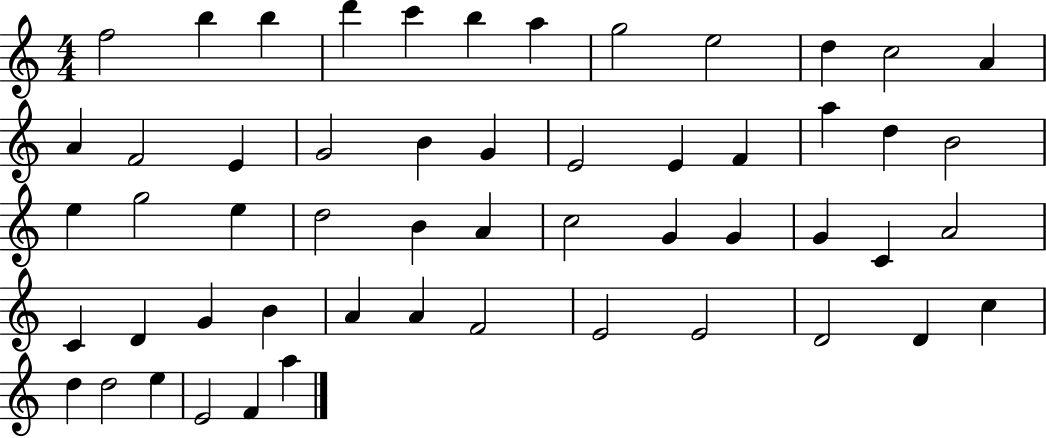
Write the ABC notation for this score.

X:1
T:
M:4/4
L:1/8
K:C
f4 b2 b2 | d'2 c'2 b2 a2 | g4 e4 | d2 c4 A2 |
A2 F4 E2 | G4 B2 G2 | E4 E2 F2 | a2 d2 B4 |
e2 g4 e2 | d4 B2 A2 | c4 G2 G2 | G2 C2 A4 |
C2 D2 G2 B2 | A2 A2 F4 | E4 E4 | D4 D2 c2 |
d2 d4 e2 | E4 F2 a2 |]